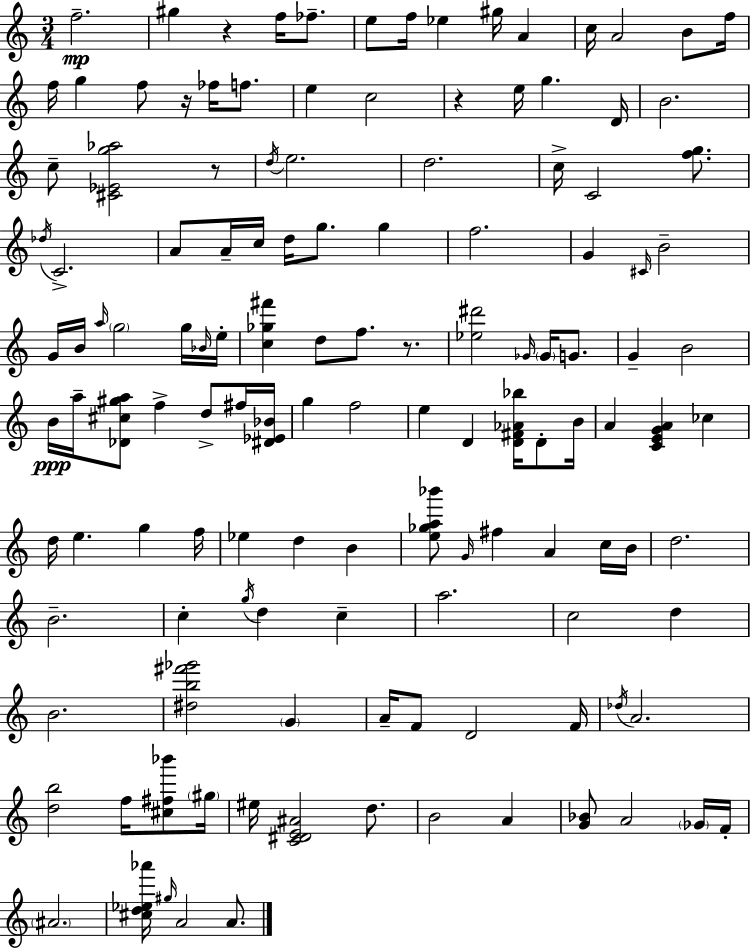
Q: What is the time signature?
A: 3/4